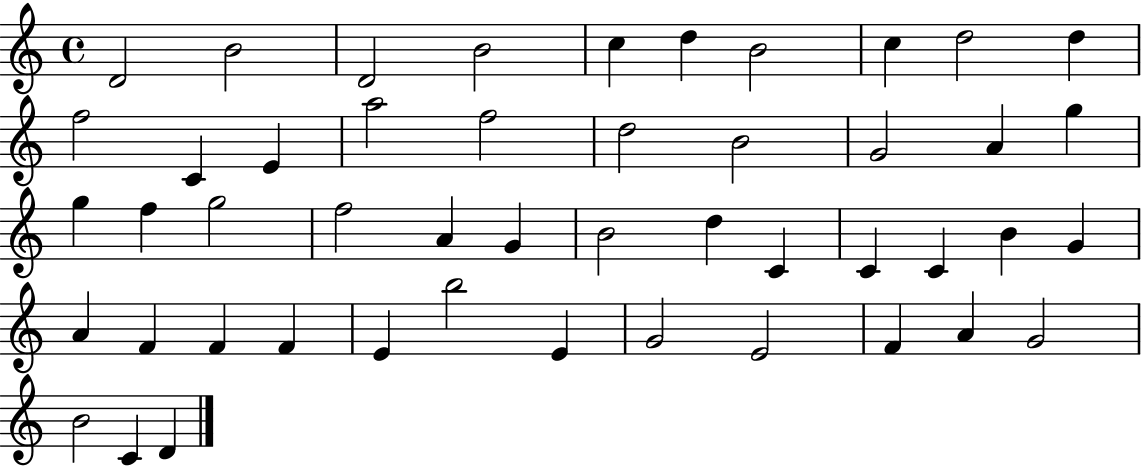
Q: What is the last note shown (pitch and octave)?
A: D4